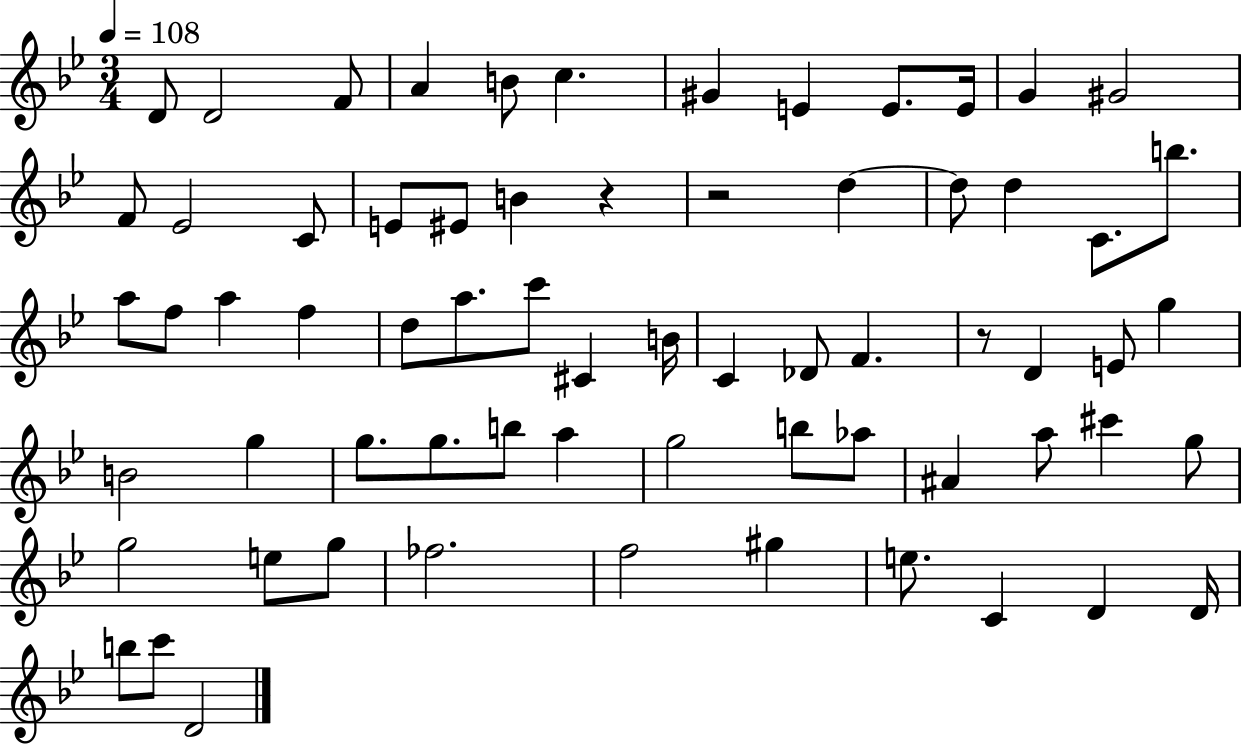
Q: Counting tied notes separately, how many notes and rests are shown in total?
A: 67